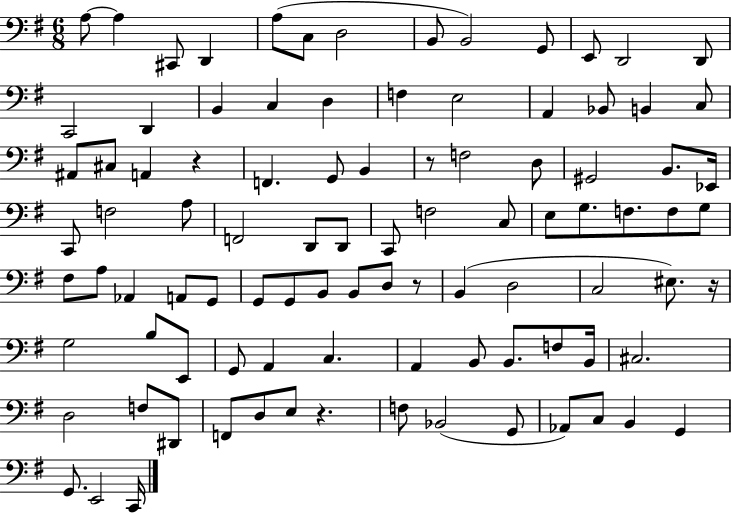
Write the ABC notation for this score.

X:1
T:
M:6/8
L:1/8
K:G clef=bass
A,- A,2 ^C,, D,,2 | (A, C, D,4 | B,, B,,4) G,, | E,, D,,4 D,, |
C,,4 D,,2 | B,,2 C,2 D,2 | =F,2 E,4 | A,,2 _B,, =B,,2 C, |
^A,, ^C, =A,,2 z2 | =F,,3 G,, B,,2 | z =F,4 D, | ^G,,4 B,,3/2 _E,,/2 |
C,, =F,4 A, | =F,,4 D,, D,, | C,, =F,4 C, | E, G,3/2 =F,3/2 =F, G, |
F, A, _A,,2 =A,, G,, | G,, G,, B,, B,, D, z | (B,,2 D,4 | C,4 ^E,3/2) z/2 |
G,4 B, E,, | G,, A,,2 C,3 | A,,2 B,, B,,3/2 =F, B,,/2 | ^C,6 |
D,4 =F, ^D,, | =F,, D, E, z3 | =F, (_B,,4 G,, | _A,,) C, B,,2 G,,2 |
G,,3/2 E,,4 C,,/2 |]